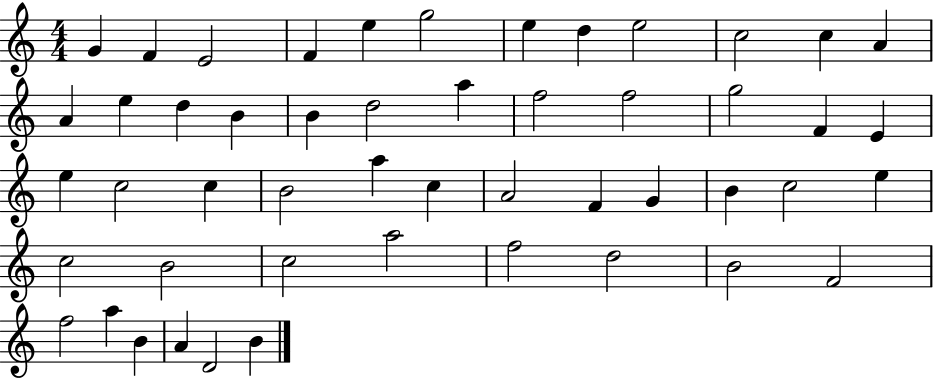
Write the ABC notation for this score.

X:1
T:
M:4/4
L:1/8
K:C
G2 F2 E4 | F2 e2 g4 | e2 d2 e4 | c4 c2 A2 |
A2 e2 d2 B2 | B2 d4 a2 | f4 f4 | g4 F2 E2 |
e2 c4 c2 | B4 a2 c2 | A4 F2 G2 | B2 c4 e2 |
c4 B4 | c4 a4 | f4 d4 | B4 F4 |
f4 a2 B2 | A2 D4 B2 |]